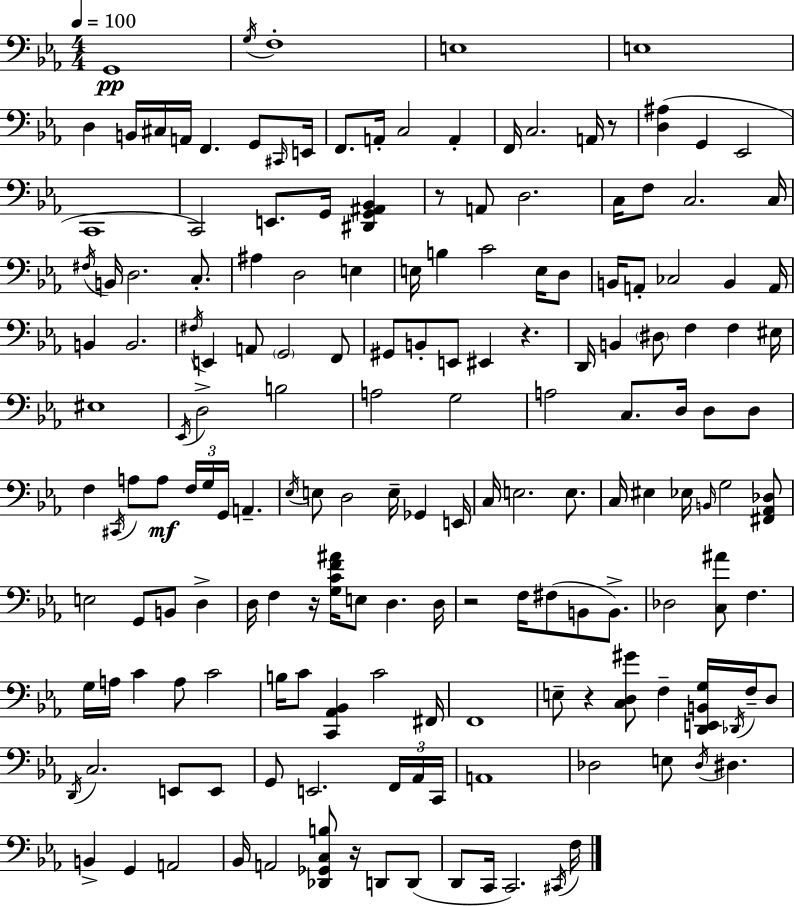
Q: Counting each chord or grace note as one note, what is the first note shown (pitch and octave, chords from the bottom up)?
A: G2